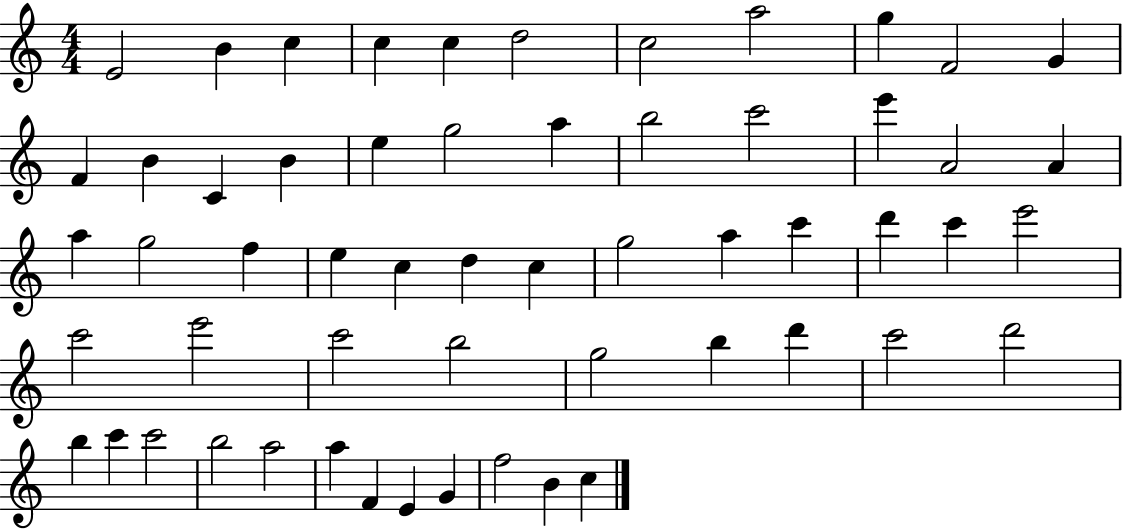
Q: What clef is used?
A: treble